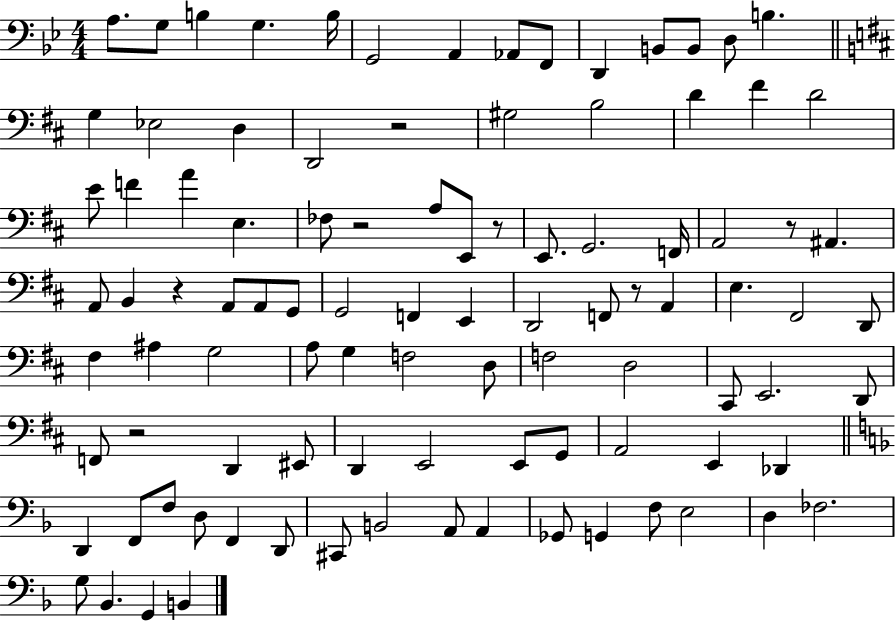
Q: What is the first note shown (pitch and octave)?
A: A3